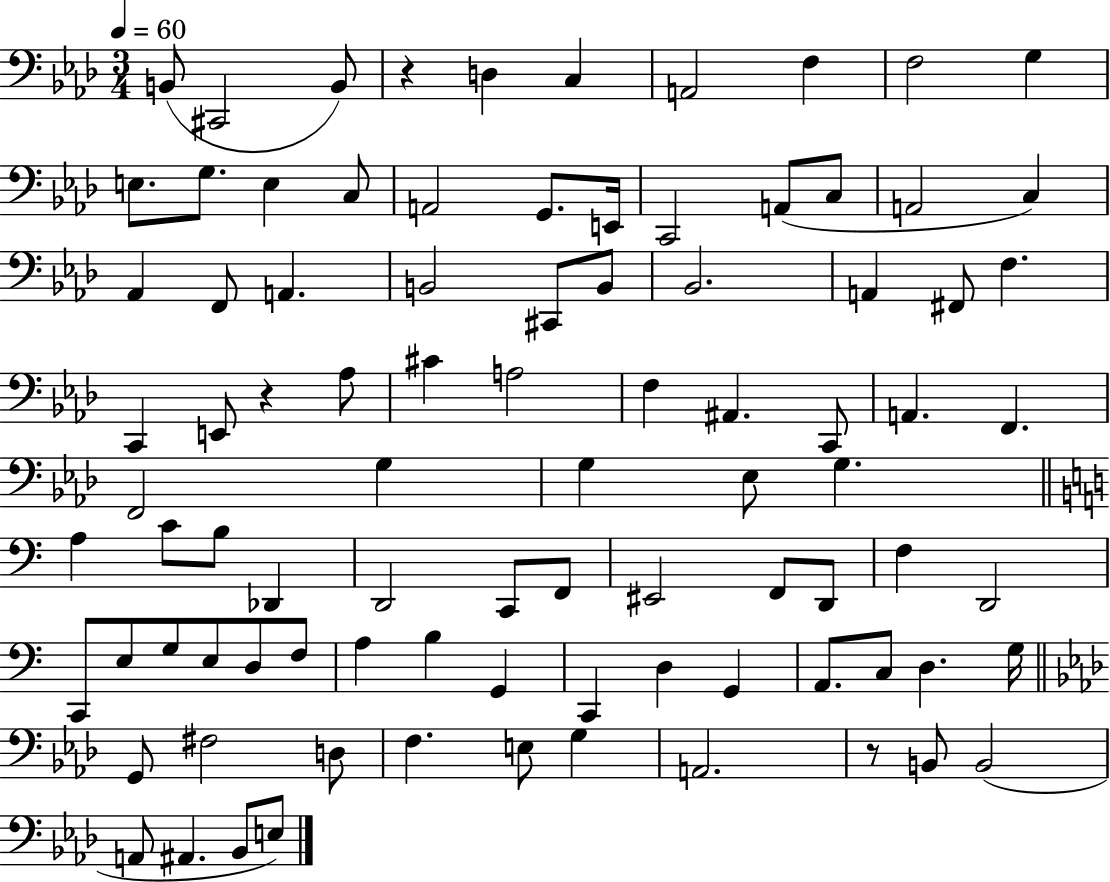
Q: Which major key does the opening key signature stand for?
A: Ab major